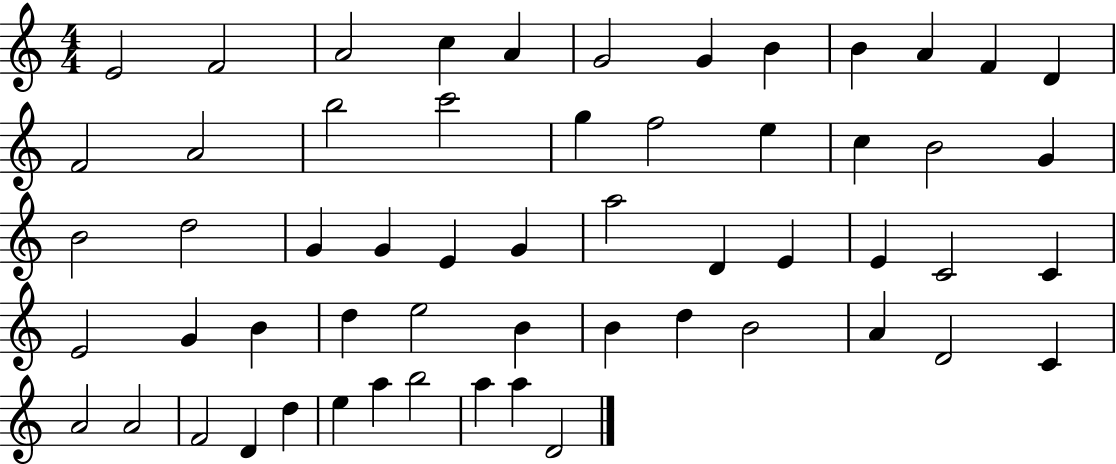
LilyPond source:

{
  \clef treble
  \numericTimeSignature
  \time 4/4
  \key c \major
  e'2 f'2 | a'2 c''4 a'4 | g'2 g'4 b'4 | b'4 a'4 f'4 d'4 | \break f'2 a'2 | b''2 c'''2 | g''4 f''2 e''4 | c''4 b'2 g'4 | \break b'2 d''2 | g'4 g'4 e'4 g'4 | a''2 d'4 e'4 | e'4 c'2 c'4 | \break e'2 g'4 b'4 | d''4 e''2 b'4 | b'4 d''4 b'2 | a'4 d'2 c'4 | \break a'2 a'2 | f'2 d'4 d''4 | e''4 a''4 b''2 | a''4 a''4 d'2 | \break \bar "|."
}